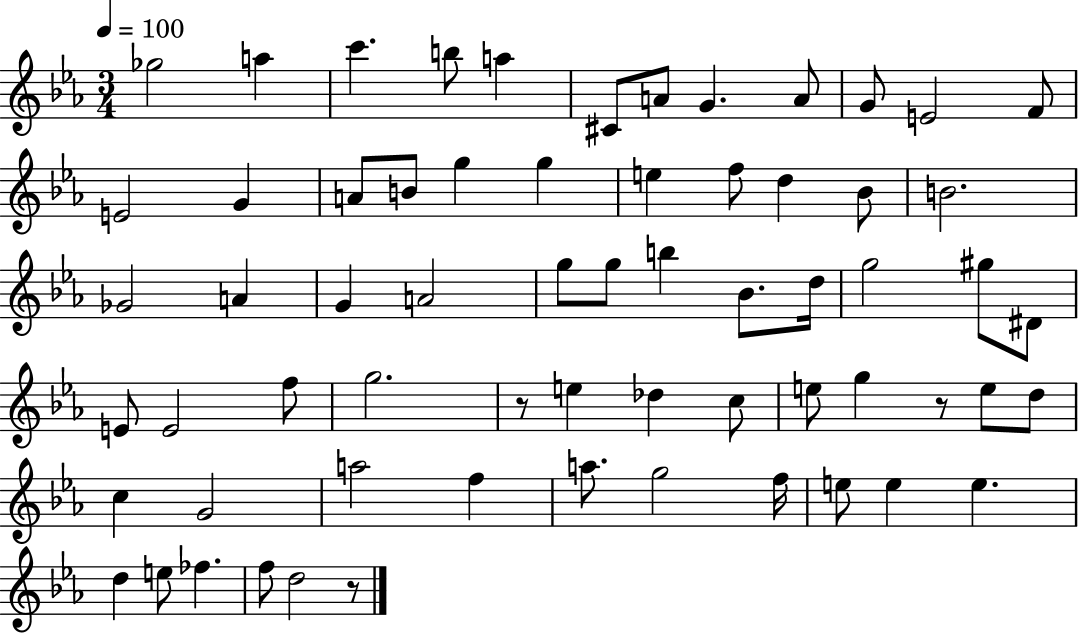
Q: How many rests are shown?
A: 3